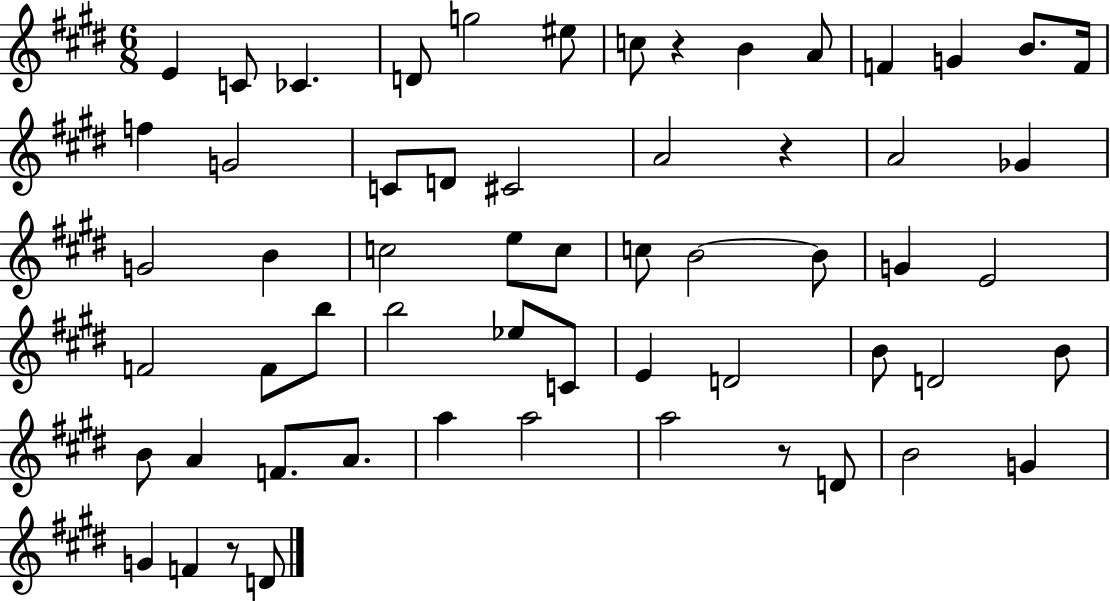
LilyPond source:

{
  \clef treble
  \numericTimeSignature
  \time 6/8
  \key e \major
  e'4 c'8 ces'4. | d'8 g''2 eis''8 | c''8 r4 b'4 a'8 | f'4 g'4 b'8. f'16 | \break f''4 g'2 | c'8 d'8 cis'2 | a'2 r4 | a'2 ges'4 | \break g'2 b'4 | c''2 e''8 c''8 | c''8 b'2~ b'8 | g'4 e'2 | \break f'2 f'8 b''8 | b''2 ees''8 c'8 | e'4 d'2 | b'8 d'2 b'8 | \break b'8 a'4 f'8. a'8. | a''4 a''2 | a''2 r8 d'8 | b'2 g'4 | \break g'4 f'4 r8 d'8 | \bar "|."
}